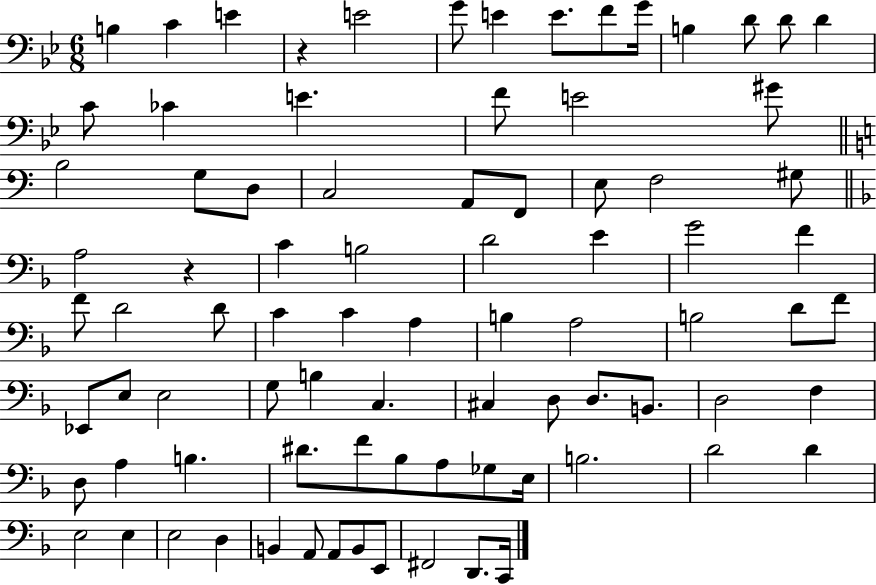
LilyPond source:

{
  \clef bass
  \numericTimeSignature
  \time 6/8
  \key bes \major
  b4 c'4 e'4 | r4 e'2 | g'8 e'4 e'8. f'8 g'16 | b4 d'8 d'8 d'4 | \break c'8 ces'4 e'4. | f'8 e'2 gis'8 | \bar "||" \break \key a \minor b2 g8 d8 | c2 a,8 f,8 | e8 f2 gis8 | \bar "||" \break \key f \major a2 r4 | c'4 b2 | d'2 e'4 | g'2 f'4 | \break f'8 d'2 d'8 | c'4 c'4 a4 | b4 a2 | b2 d'8 f'8 | \break ees,8 e8 e2 | g8 b4 c4. | cis4 d8 d8. b,8. | d2 f4 | \break d8 a4 b4. | dis'8. f'8 bes8 a8 ges8 e16 | b2. | d'2 d'4 | \break e2 e4 | e2 d4 | b,4 a,8 a,8 b,8 e,8 | fis,2 d,8. c,16 | \break \bar "|."
}